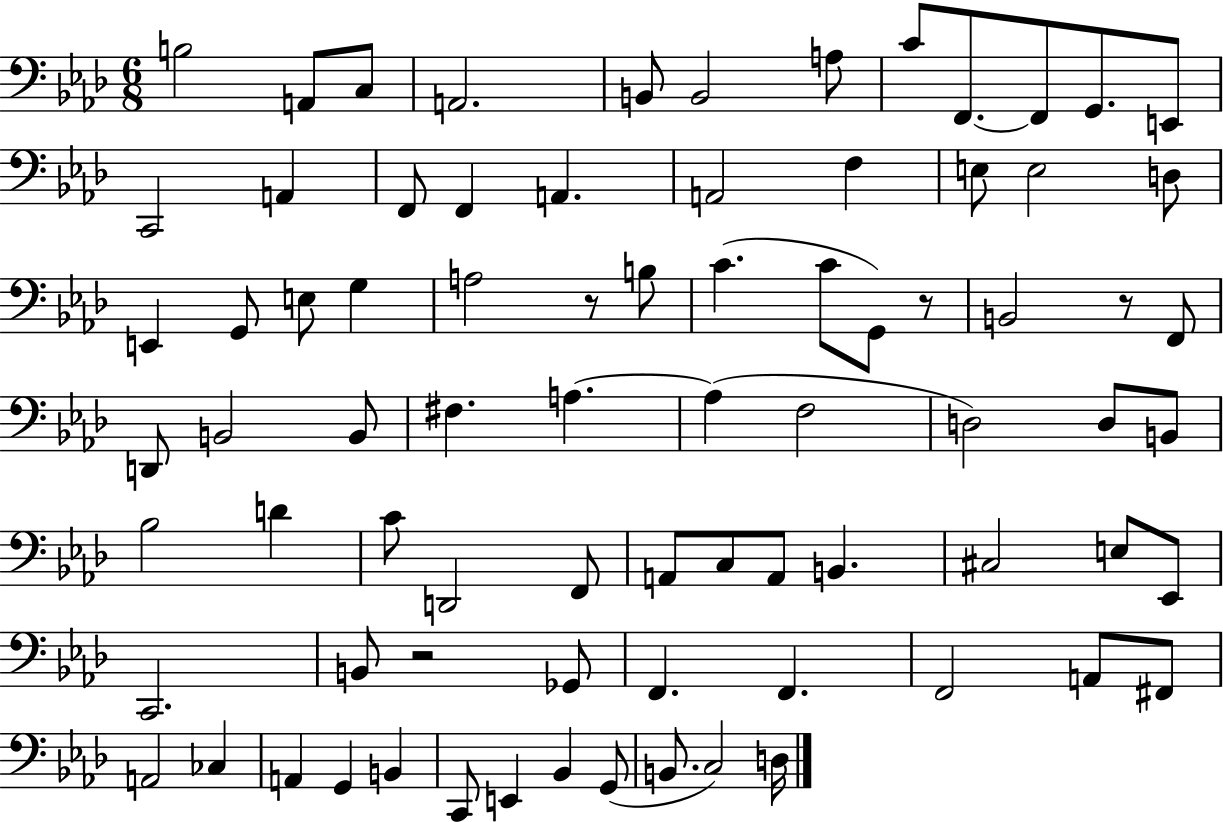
X:1
T:
M:6/8
L:1/8
K:Ab clef=bass
=B,4 =A,, C, | =A,,6 | =B,, =B,,4 =A, | C F,,3/2- F,, G,,3/2 =E,, |
C,,4 =A,,2 | F,, F,,2 =A,,3 | =A,,4 F,2 | =E, =E,4 =D, |
=E,,2 G,, =E, G,2 | =A,4 z =B, | (C3 C G,,) z | =B,,4 z F,, |
=D,, =B,,4 =B,, | ^F,3 =A,3- | (=A,2 F,4 | =D,4) =D, =B,, |
B,4 =D2 | C =D,,4 F,, | =A,, C, =A,, =B,,3 | ^C,4 =E, _E,, |
C,,6 | =B,, z4 _G,, | F,,3 F,,3 | F,,4 =A,, ^F,, |
=A,,4 _C,2 | =A,,2 G,,2 =B,,2 | C,, =E,,2 B,,2 (G,, | =B,,3/2 C,4) =D,/2 |]